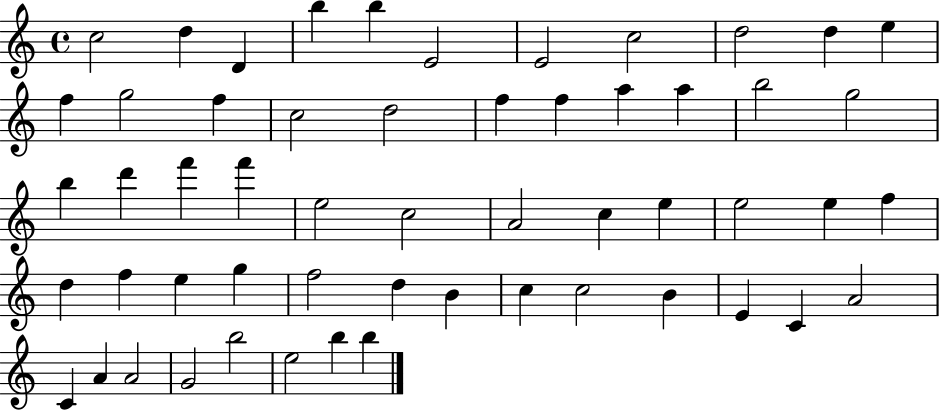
X:1
T:
M:C
L:1/8
K:C
c4 d2 D2 | b2 b2 E4 | E4 c4 | d4 d2 e2 |
f2 g4 f2 | c4 d4 | f2 f2 a2 a2 | b4 g4 |
b2 d'2 f'2 f'2 | e4 c4 | A4 c2 e2 | e4 e2 f2 |
d2 f2 e2 g2 | f4 d2 B2 | c2 c4 B2 | E2 C2 A4 |
C2 A2 A4 | G4 b4 | e4 b2 b2 |]